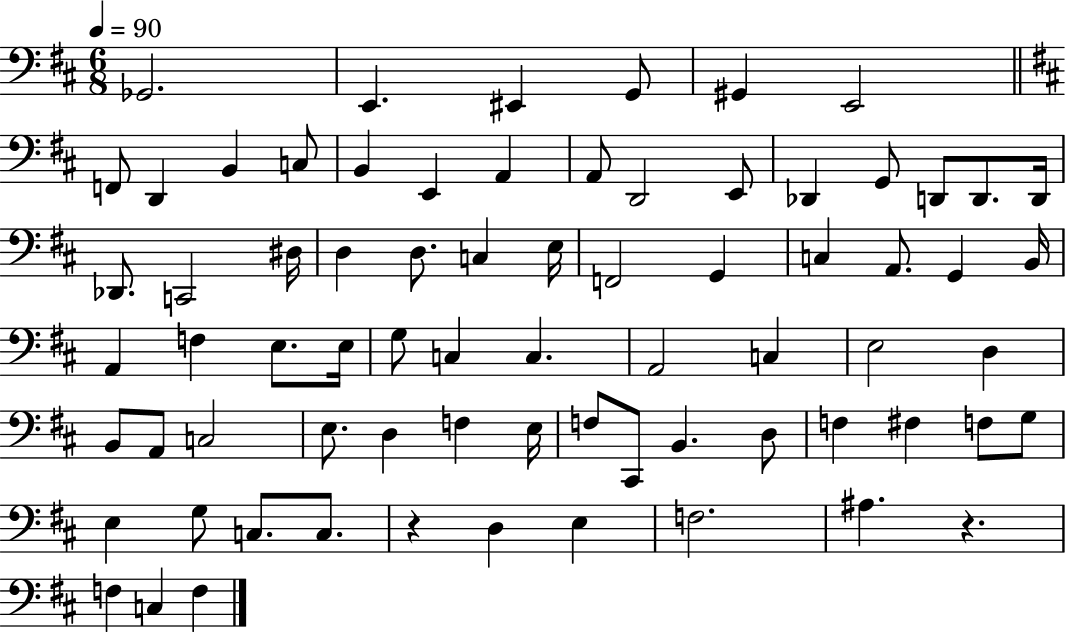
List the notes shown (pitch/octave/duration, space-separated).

Gb2/h. E2/q. E#2/q G2/e G#2/q E2/h F2/e D2/q B2/q C3/e B2/q E2/q A2/q A2/e D2/h E2/e Db2/q G2/e D2/e D2/e. D2/s Db2/e. C2/h D#3/s D3/q D3/e. C3/q E3/s F2/h G2/q C3/q A2/e. G2/q B2/s A2/q F3/q E3/e. E3/s G3/e C3/q C3/q. A2/h C3/q E3/h D3/q B2/e A2/e C3/h E3/e. D3/q F3/q E3/s F3/e C#2/e B2/q. D3/e F3/q F#3/q F3/e G3/e E3/q G3/e C3/e. C3/e. R/q D3/q E3/q F3/h. A#3/q. R/q. F3/q C3/q F3/q